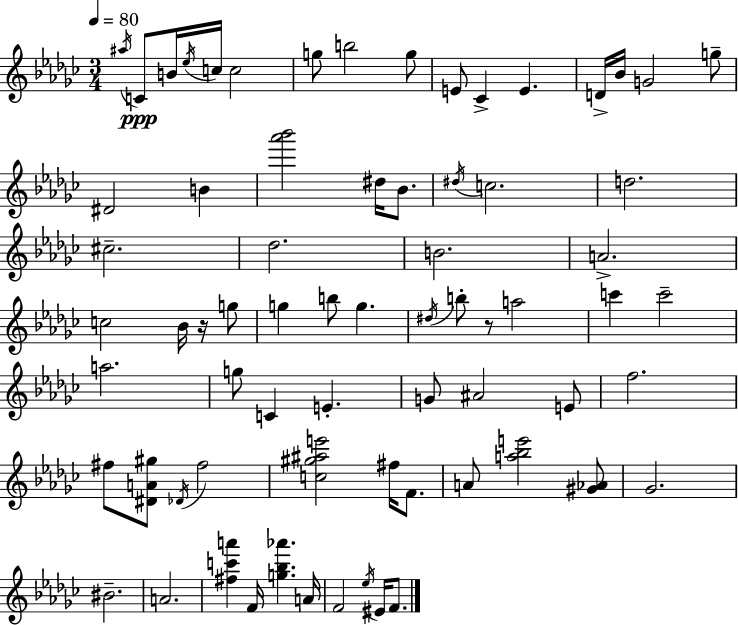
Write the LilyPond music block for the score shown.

{
  \clef treble
  \numericTimeSignature
  \time 3/4
  \key ees \minor
  \tempo 4 = 80
  \acciaccatura { ais''16 }\ppp c'8 b'16 \acciaccatura { ees''16 } c''16 c''2 | g''8 b''2 g''8 | e'8 ces'4-> e'4. | d'16-> bes'16 g'2 g''8-- | \break dis'2 b'4 | <aes''' bes'''>2 dis''16 bes'8. | \acciaccatura { dis''16 } c''2. | d''2. | \break cis''2.-- | des''2. | b'2. | a'2.-> | \break c''2 bes'16 r16 g''8 | g''4 b''8 g''4. | \acciaccatura { dis''16 } b''8-. r8 a''2 | c'''4 c'''2-- | \break a''2. | g''8 c'4 e'4.-. | g'8 ais'2 e'8 | f''2. | \break fis''8 <dis' a' gis''>8 \acciaccatura { des'16 } fis''2 | <c'' gis'' ais'' e'''>2 fis''16 f'8. | a'8 <a'' bes'' e'''>2 <gis' aes'>8 | ges'2. | \break bis'2.-- | a'2. | <fis'' c''' a'''>4 f'16 <g'' bes'' aes'''>4. a'16 | f'2 \acciaccatura { ees''16 } eis'16 f'8. | \break \bar "|."
}